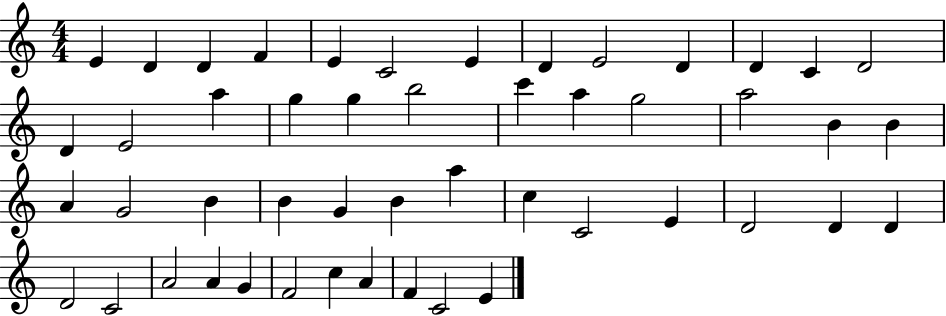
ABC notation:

X:1
T:
M:4/4
L:1/8
K:C
E2 D2 D2 F2 | E2 C4 E2 | D2 E4 D2 | D2 C2 D4 |
D2 E4 a2 | g2 g2 b4 | c'2 a2 g4 | a4 B2 B2 |
A2 G4 B2 | B2 G2 B2 a2 | c2 C4 E2 | D4 D2 D2 |
D4 C4 | A4 A2 G2 | F4 c2 A2 | F2 C4 E2 |]